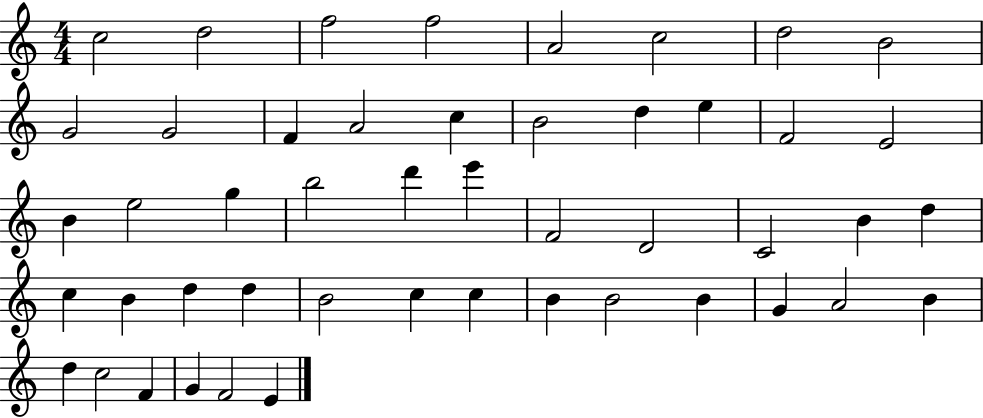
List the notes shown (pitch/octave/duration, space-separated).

C5/h D5/h F5/h F5/h A4/h C5/h D5/h B4/h G4/h G4/h F4/q A4/h C5/q B4/h D5/q E5/q F4/h E4/h B4/q E5/h G5/q B5/h D6/q E6/q F4/h D4/h C4/h B4/q D5/q C5/q B4/q D5/q D5/q B4/h C5/q C5/q B4/q B4/h B4/q G4/q A4/h B4/q D5/q C5/h F4/q G4/q F4/h E4/q